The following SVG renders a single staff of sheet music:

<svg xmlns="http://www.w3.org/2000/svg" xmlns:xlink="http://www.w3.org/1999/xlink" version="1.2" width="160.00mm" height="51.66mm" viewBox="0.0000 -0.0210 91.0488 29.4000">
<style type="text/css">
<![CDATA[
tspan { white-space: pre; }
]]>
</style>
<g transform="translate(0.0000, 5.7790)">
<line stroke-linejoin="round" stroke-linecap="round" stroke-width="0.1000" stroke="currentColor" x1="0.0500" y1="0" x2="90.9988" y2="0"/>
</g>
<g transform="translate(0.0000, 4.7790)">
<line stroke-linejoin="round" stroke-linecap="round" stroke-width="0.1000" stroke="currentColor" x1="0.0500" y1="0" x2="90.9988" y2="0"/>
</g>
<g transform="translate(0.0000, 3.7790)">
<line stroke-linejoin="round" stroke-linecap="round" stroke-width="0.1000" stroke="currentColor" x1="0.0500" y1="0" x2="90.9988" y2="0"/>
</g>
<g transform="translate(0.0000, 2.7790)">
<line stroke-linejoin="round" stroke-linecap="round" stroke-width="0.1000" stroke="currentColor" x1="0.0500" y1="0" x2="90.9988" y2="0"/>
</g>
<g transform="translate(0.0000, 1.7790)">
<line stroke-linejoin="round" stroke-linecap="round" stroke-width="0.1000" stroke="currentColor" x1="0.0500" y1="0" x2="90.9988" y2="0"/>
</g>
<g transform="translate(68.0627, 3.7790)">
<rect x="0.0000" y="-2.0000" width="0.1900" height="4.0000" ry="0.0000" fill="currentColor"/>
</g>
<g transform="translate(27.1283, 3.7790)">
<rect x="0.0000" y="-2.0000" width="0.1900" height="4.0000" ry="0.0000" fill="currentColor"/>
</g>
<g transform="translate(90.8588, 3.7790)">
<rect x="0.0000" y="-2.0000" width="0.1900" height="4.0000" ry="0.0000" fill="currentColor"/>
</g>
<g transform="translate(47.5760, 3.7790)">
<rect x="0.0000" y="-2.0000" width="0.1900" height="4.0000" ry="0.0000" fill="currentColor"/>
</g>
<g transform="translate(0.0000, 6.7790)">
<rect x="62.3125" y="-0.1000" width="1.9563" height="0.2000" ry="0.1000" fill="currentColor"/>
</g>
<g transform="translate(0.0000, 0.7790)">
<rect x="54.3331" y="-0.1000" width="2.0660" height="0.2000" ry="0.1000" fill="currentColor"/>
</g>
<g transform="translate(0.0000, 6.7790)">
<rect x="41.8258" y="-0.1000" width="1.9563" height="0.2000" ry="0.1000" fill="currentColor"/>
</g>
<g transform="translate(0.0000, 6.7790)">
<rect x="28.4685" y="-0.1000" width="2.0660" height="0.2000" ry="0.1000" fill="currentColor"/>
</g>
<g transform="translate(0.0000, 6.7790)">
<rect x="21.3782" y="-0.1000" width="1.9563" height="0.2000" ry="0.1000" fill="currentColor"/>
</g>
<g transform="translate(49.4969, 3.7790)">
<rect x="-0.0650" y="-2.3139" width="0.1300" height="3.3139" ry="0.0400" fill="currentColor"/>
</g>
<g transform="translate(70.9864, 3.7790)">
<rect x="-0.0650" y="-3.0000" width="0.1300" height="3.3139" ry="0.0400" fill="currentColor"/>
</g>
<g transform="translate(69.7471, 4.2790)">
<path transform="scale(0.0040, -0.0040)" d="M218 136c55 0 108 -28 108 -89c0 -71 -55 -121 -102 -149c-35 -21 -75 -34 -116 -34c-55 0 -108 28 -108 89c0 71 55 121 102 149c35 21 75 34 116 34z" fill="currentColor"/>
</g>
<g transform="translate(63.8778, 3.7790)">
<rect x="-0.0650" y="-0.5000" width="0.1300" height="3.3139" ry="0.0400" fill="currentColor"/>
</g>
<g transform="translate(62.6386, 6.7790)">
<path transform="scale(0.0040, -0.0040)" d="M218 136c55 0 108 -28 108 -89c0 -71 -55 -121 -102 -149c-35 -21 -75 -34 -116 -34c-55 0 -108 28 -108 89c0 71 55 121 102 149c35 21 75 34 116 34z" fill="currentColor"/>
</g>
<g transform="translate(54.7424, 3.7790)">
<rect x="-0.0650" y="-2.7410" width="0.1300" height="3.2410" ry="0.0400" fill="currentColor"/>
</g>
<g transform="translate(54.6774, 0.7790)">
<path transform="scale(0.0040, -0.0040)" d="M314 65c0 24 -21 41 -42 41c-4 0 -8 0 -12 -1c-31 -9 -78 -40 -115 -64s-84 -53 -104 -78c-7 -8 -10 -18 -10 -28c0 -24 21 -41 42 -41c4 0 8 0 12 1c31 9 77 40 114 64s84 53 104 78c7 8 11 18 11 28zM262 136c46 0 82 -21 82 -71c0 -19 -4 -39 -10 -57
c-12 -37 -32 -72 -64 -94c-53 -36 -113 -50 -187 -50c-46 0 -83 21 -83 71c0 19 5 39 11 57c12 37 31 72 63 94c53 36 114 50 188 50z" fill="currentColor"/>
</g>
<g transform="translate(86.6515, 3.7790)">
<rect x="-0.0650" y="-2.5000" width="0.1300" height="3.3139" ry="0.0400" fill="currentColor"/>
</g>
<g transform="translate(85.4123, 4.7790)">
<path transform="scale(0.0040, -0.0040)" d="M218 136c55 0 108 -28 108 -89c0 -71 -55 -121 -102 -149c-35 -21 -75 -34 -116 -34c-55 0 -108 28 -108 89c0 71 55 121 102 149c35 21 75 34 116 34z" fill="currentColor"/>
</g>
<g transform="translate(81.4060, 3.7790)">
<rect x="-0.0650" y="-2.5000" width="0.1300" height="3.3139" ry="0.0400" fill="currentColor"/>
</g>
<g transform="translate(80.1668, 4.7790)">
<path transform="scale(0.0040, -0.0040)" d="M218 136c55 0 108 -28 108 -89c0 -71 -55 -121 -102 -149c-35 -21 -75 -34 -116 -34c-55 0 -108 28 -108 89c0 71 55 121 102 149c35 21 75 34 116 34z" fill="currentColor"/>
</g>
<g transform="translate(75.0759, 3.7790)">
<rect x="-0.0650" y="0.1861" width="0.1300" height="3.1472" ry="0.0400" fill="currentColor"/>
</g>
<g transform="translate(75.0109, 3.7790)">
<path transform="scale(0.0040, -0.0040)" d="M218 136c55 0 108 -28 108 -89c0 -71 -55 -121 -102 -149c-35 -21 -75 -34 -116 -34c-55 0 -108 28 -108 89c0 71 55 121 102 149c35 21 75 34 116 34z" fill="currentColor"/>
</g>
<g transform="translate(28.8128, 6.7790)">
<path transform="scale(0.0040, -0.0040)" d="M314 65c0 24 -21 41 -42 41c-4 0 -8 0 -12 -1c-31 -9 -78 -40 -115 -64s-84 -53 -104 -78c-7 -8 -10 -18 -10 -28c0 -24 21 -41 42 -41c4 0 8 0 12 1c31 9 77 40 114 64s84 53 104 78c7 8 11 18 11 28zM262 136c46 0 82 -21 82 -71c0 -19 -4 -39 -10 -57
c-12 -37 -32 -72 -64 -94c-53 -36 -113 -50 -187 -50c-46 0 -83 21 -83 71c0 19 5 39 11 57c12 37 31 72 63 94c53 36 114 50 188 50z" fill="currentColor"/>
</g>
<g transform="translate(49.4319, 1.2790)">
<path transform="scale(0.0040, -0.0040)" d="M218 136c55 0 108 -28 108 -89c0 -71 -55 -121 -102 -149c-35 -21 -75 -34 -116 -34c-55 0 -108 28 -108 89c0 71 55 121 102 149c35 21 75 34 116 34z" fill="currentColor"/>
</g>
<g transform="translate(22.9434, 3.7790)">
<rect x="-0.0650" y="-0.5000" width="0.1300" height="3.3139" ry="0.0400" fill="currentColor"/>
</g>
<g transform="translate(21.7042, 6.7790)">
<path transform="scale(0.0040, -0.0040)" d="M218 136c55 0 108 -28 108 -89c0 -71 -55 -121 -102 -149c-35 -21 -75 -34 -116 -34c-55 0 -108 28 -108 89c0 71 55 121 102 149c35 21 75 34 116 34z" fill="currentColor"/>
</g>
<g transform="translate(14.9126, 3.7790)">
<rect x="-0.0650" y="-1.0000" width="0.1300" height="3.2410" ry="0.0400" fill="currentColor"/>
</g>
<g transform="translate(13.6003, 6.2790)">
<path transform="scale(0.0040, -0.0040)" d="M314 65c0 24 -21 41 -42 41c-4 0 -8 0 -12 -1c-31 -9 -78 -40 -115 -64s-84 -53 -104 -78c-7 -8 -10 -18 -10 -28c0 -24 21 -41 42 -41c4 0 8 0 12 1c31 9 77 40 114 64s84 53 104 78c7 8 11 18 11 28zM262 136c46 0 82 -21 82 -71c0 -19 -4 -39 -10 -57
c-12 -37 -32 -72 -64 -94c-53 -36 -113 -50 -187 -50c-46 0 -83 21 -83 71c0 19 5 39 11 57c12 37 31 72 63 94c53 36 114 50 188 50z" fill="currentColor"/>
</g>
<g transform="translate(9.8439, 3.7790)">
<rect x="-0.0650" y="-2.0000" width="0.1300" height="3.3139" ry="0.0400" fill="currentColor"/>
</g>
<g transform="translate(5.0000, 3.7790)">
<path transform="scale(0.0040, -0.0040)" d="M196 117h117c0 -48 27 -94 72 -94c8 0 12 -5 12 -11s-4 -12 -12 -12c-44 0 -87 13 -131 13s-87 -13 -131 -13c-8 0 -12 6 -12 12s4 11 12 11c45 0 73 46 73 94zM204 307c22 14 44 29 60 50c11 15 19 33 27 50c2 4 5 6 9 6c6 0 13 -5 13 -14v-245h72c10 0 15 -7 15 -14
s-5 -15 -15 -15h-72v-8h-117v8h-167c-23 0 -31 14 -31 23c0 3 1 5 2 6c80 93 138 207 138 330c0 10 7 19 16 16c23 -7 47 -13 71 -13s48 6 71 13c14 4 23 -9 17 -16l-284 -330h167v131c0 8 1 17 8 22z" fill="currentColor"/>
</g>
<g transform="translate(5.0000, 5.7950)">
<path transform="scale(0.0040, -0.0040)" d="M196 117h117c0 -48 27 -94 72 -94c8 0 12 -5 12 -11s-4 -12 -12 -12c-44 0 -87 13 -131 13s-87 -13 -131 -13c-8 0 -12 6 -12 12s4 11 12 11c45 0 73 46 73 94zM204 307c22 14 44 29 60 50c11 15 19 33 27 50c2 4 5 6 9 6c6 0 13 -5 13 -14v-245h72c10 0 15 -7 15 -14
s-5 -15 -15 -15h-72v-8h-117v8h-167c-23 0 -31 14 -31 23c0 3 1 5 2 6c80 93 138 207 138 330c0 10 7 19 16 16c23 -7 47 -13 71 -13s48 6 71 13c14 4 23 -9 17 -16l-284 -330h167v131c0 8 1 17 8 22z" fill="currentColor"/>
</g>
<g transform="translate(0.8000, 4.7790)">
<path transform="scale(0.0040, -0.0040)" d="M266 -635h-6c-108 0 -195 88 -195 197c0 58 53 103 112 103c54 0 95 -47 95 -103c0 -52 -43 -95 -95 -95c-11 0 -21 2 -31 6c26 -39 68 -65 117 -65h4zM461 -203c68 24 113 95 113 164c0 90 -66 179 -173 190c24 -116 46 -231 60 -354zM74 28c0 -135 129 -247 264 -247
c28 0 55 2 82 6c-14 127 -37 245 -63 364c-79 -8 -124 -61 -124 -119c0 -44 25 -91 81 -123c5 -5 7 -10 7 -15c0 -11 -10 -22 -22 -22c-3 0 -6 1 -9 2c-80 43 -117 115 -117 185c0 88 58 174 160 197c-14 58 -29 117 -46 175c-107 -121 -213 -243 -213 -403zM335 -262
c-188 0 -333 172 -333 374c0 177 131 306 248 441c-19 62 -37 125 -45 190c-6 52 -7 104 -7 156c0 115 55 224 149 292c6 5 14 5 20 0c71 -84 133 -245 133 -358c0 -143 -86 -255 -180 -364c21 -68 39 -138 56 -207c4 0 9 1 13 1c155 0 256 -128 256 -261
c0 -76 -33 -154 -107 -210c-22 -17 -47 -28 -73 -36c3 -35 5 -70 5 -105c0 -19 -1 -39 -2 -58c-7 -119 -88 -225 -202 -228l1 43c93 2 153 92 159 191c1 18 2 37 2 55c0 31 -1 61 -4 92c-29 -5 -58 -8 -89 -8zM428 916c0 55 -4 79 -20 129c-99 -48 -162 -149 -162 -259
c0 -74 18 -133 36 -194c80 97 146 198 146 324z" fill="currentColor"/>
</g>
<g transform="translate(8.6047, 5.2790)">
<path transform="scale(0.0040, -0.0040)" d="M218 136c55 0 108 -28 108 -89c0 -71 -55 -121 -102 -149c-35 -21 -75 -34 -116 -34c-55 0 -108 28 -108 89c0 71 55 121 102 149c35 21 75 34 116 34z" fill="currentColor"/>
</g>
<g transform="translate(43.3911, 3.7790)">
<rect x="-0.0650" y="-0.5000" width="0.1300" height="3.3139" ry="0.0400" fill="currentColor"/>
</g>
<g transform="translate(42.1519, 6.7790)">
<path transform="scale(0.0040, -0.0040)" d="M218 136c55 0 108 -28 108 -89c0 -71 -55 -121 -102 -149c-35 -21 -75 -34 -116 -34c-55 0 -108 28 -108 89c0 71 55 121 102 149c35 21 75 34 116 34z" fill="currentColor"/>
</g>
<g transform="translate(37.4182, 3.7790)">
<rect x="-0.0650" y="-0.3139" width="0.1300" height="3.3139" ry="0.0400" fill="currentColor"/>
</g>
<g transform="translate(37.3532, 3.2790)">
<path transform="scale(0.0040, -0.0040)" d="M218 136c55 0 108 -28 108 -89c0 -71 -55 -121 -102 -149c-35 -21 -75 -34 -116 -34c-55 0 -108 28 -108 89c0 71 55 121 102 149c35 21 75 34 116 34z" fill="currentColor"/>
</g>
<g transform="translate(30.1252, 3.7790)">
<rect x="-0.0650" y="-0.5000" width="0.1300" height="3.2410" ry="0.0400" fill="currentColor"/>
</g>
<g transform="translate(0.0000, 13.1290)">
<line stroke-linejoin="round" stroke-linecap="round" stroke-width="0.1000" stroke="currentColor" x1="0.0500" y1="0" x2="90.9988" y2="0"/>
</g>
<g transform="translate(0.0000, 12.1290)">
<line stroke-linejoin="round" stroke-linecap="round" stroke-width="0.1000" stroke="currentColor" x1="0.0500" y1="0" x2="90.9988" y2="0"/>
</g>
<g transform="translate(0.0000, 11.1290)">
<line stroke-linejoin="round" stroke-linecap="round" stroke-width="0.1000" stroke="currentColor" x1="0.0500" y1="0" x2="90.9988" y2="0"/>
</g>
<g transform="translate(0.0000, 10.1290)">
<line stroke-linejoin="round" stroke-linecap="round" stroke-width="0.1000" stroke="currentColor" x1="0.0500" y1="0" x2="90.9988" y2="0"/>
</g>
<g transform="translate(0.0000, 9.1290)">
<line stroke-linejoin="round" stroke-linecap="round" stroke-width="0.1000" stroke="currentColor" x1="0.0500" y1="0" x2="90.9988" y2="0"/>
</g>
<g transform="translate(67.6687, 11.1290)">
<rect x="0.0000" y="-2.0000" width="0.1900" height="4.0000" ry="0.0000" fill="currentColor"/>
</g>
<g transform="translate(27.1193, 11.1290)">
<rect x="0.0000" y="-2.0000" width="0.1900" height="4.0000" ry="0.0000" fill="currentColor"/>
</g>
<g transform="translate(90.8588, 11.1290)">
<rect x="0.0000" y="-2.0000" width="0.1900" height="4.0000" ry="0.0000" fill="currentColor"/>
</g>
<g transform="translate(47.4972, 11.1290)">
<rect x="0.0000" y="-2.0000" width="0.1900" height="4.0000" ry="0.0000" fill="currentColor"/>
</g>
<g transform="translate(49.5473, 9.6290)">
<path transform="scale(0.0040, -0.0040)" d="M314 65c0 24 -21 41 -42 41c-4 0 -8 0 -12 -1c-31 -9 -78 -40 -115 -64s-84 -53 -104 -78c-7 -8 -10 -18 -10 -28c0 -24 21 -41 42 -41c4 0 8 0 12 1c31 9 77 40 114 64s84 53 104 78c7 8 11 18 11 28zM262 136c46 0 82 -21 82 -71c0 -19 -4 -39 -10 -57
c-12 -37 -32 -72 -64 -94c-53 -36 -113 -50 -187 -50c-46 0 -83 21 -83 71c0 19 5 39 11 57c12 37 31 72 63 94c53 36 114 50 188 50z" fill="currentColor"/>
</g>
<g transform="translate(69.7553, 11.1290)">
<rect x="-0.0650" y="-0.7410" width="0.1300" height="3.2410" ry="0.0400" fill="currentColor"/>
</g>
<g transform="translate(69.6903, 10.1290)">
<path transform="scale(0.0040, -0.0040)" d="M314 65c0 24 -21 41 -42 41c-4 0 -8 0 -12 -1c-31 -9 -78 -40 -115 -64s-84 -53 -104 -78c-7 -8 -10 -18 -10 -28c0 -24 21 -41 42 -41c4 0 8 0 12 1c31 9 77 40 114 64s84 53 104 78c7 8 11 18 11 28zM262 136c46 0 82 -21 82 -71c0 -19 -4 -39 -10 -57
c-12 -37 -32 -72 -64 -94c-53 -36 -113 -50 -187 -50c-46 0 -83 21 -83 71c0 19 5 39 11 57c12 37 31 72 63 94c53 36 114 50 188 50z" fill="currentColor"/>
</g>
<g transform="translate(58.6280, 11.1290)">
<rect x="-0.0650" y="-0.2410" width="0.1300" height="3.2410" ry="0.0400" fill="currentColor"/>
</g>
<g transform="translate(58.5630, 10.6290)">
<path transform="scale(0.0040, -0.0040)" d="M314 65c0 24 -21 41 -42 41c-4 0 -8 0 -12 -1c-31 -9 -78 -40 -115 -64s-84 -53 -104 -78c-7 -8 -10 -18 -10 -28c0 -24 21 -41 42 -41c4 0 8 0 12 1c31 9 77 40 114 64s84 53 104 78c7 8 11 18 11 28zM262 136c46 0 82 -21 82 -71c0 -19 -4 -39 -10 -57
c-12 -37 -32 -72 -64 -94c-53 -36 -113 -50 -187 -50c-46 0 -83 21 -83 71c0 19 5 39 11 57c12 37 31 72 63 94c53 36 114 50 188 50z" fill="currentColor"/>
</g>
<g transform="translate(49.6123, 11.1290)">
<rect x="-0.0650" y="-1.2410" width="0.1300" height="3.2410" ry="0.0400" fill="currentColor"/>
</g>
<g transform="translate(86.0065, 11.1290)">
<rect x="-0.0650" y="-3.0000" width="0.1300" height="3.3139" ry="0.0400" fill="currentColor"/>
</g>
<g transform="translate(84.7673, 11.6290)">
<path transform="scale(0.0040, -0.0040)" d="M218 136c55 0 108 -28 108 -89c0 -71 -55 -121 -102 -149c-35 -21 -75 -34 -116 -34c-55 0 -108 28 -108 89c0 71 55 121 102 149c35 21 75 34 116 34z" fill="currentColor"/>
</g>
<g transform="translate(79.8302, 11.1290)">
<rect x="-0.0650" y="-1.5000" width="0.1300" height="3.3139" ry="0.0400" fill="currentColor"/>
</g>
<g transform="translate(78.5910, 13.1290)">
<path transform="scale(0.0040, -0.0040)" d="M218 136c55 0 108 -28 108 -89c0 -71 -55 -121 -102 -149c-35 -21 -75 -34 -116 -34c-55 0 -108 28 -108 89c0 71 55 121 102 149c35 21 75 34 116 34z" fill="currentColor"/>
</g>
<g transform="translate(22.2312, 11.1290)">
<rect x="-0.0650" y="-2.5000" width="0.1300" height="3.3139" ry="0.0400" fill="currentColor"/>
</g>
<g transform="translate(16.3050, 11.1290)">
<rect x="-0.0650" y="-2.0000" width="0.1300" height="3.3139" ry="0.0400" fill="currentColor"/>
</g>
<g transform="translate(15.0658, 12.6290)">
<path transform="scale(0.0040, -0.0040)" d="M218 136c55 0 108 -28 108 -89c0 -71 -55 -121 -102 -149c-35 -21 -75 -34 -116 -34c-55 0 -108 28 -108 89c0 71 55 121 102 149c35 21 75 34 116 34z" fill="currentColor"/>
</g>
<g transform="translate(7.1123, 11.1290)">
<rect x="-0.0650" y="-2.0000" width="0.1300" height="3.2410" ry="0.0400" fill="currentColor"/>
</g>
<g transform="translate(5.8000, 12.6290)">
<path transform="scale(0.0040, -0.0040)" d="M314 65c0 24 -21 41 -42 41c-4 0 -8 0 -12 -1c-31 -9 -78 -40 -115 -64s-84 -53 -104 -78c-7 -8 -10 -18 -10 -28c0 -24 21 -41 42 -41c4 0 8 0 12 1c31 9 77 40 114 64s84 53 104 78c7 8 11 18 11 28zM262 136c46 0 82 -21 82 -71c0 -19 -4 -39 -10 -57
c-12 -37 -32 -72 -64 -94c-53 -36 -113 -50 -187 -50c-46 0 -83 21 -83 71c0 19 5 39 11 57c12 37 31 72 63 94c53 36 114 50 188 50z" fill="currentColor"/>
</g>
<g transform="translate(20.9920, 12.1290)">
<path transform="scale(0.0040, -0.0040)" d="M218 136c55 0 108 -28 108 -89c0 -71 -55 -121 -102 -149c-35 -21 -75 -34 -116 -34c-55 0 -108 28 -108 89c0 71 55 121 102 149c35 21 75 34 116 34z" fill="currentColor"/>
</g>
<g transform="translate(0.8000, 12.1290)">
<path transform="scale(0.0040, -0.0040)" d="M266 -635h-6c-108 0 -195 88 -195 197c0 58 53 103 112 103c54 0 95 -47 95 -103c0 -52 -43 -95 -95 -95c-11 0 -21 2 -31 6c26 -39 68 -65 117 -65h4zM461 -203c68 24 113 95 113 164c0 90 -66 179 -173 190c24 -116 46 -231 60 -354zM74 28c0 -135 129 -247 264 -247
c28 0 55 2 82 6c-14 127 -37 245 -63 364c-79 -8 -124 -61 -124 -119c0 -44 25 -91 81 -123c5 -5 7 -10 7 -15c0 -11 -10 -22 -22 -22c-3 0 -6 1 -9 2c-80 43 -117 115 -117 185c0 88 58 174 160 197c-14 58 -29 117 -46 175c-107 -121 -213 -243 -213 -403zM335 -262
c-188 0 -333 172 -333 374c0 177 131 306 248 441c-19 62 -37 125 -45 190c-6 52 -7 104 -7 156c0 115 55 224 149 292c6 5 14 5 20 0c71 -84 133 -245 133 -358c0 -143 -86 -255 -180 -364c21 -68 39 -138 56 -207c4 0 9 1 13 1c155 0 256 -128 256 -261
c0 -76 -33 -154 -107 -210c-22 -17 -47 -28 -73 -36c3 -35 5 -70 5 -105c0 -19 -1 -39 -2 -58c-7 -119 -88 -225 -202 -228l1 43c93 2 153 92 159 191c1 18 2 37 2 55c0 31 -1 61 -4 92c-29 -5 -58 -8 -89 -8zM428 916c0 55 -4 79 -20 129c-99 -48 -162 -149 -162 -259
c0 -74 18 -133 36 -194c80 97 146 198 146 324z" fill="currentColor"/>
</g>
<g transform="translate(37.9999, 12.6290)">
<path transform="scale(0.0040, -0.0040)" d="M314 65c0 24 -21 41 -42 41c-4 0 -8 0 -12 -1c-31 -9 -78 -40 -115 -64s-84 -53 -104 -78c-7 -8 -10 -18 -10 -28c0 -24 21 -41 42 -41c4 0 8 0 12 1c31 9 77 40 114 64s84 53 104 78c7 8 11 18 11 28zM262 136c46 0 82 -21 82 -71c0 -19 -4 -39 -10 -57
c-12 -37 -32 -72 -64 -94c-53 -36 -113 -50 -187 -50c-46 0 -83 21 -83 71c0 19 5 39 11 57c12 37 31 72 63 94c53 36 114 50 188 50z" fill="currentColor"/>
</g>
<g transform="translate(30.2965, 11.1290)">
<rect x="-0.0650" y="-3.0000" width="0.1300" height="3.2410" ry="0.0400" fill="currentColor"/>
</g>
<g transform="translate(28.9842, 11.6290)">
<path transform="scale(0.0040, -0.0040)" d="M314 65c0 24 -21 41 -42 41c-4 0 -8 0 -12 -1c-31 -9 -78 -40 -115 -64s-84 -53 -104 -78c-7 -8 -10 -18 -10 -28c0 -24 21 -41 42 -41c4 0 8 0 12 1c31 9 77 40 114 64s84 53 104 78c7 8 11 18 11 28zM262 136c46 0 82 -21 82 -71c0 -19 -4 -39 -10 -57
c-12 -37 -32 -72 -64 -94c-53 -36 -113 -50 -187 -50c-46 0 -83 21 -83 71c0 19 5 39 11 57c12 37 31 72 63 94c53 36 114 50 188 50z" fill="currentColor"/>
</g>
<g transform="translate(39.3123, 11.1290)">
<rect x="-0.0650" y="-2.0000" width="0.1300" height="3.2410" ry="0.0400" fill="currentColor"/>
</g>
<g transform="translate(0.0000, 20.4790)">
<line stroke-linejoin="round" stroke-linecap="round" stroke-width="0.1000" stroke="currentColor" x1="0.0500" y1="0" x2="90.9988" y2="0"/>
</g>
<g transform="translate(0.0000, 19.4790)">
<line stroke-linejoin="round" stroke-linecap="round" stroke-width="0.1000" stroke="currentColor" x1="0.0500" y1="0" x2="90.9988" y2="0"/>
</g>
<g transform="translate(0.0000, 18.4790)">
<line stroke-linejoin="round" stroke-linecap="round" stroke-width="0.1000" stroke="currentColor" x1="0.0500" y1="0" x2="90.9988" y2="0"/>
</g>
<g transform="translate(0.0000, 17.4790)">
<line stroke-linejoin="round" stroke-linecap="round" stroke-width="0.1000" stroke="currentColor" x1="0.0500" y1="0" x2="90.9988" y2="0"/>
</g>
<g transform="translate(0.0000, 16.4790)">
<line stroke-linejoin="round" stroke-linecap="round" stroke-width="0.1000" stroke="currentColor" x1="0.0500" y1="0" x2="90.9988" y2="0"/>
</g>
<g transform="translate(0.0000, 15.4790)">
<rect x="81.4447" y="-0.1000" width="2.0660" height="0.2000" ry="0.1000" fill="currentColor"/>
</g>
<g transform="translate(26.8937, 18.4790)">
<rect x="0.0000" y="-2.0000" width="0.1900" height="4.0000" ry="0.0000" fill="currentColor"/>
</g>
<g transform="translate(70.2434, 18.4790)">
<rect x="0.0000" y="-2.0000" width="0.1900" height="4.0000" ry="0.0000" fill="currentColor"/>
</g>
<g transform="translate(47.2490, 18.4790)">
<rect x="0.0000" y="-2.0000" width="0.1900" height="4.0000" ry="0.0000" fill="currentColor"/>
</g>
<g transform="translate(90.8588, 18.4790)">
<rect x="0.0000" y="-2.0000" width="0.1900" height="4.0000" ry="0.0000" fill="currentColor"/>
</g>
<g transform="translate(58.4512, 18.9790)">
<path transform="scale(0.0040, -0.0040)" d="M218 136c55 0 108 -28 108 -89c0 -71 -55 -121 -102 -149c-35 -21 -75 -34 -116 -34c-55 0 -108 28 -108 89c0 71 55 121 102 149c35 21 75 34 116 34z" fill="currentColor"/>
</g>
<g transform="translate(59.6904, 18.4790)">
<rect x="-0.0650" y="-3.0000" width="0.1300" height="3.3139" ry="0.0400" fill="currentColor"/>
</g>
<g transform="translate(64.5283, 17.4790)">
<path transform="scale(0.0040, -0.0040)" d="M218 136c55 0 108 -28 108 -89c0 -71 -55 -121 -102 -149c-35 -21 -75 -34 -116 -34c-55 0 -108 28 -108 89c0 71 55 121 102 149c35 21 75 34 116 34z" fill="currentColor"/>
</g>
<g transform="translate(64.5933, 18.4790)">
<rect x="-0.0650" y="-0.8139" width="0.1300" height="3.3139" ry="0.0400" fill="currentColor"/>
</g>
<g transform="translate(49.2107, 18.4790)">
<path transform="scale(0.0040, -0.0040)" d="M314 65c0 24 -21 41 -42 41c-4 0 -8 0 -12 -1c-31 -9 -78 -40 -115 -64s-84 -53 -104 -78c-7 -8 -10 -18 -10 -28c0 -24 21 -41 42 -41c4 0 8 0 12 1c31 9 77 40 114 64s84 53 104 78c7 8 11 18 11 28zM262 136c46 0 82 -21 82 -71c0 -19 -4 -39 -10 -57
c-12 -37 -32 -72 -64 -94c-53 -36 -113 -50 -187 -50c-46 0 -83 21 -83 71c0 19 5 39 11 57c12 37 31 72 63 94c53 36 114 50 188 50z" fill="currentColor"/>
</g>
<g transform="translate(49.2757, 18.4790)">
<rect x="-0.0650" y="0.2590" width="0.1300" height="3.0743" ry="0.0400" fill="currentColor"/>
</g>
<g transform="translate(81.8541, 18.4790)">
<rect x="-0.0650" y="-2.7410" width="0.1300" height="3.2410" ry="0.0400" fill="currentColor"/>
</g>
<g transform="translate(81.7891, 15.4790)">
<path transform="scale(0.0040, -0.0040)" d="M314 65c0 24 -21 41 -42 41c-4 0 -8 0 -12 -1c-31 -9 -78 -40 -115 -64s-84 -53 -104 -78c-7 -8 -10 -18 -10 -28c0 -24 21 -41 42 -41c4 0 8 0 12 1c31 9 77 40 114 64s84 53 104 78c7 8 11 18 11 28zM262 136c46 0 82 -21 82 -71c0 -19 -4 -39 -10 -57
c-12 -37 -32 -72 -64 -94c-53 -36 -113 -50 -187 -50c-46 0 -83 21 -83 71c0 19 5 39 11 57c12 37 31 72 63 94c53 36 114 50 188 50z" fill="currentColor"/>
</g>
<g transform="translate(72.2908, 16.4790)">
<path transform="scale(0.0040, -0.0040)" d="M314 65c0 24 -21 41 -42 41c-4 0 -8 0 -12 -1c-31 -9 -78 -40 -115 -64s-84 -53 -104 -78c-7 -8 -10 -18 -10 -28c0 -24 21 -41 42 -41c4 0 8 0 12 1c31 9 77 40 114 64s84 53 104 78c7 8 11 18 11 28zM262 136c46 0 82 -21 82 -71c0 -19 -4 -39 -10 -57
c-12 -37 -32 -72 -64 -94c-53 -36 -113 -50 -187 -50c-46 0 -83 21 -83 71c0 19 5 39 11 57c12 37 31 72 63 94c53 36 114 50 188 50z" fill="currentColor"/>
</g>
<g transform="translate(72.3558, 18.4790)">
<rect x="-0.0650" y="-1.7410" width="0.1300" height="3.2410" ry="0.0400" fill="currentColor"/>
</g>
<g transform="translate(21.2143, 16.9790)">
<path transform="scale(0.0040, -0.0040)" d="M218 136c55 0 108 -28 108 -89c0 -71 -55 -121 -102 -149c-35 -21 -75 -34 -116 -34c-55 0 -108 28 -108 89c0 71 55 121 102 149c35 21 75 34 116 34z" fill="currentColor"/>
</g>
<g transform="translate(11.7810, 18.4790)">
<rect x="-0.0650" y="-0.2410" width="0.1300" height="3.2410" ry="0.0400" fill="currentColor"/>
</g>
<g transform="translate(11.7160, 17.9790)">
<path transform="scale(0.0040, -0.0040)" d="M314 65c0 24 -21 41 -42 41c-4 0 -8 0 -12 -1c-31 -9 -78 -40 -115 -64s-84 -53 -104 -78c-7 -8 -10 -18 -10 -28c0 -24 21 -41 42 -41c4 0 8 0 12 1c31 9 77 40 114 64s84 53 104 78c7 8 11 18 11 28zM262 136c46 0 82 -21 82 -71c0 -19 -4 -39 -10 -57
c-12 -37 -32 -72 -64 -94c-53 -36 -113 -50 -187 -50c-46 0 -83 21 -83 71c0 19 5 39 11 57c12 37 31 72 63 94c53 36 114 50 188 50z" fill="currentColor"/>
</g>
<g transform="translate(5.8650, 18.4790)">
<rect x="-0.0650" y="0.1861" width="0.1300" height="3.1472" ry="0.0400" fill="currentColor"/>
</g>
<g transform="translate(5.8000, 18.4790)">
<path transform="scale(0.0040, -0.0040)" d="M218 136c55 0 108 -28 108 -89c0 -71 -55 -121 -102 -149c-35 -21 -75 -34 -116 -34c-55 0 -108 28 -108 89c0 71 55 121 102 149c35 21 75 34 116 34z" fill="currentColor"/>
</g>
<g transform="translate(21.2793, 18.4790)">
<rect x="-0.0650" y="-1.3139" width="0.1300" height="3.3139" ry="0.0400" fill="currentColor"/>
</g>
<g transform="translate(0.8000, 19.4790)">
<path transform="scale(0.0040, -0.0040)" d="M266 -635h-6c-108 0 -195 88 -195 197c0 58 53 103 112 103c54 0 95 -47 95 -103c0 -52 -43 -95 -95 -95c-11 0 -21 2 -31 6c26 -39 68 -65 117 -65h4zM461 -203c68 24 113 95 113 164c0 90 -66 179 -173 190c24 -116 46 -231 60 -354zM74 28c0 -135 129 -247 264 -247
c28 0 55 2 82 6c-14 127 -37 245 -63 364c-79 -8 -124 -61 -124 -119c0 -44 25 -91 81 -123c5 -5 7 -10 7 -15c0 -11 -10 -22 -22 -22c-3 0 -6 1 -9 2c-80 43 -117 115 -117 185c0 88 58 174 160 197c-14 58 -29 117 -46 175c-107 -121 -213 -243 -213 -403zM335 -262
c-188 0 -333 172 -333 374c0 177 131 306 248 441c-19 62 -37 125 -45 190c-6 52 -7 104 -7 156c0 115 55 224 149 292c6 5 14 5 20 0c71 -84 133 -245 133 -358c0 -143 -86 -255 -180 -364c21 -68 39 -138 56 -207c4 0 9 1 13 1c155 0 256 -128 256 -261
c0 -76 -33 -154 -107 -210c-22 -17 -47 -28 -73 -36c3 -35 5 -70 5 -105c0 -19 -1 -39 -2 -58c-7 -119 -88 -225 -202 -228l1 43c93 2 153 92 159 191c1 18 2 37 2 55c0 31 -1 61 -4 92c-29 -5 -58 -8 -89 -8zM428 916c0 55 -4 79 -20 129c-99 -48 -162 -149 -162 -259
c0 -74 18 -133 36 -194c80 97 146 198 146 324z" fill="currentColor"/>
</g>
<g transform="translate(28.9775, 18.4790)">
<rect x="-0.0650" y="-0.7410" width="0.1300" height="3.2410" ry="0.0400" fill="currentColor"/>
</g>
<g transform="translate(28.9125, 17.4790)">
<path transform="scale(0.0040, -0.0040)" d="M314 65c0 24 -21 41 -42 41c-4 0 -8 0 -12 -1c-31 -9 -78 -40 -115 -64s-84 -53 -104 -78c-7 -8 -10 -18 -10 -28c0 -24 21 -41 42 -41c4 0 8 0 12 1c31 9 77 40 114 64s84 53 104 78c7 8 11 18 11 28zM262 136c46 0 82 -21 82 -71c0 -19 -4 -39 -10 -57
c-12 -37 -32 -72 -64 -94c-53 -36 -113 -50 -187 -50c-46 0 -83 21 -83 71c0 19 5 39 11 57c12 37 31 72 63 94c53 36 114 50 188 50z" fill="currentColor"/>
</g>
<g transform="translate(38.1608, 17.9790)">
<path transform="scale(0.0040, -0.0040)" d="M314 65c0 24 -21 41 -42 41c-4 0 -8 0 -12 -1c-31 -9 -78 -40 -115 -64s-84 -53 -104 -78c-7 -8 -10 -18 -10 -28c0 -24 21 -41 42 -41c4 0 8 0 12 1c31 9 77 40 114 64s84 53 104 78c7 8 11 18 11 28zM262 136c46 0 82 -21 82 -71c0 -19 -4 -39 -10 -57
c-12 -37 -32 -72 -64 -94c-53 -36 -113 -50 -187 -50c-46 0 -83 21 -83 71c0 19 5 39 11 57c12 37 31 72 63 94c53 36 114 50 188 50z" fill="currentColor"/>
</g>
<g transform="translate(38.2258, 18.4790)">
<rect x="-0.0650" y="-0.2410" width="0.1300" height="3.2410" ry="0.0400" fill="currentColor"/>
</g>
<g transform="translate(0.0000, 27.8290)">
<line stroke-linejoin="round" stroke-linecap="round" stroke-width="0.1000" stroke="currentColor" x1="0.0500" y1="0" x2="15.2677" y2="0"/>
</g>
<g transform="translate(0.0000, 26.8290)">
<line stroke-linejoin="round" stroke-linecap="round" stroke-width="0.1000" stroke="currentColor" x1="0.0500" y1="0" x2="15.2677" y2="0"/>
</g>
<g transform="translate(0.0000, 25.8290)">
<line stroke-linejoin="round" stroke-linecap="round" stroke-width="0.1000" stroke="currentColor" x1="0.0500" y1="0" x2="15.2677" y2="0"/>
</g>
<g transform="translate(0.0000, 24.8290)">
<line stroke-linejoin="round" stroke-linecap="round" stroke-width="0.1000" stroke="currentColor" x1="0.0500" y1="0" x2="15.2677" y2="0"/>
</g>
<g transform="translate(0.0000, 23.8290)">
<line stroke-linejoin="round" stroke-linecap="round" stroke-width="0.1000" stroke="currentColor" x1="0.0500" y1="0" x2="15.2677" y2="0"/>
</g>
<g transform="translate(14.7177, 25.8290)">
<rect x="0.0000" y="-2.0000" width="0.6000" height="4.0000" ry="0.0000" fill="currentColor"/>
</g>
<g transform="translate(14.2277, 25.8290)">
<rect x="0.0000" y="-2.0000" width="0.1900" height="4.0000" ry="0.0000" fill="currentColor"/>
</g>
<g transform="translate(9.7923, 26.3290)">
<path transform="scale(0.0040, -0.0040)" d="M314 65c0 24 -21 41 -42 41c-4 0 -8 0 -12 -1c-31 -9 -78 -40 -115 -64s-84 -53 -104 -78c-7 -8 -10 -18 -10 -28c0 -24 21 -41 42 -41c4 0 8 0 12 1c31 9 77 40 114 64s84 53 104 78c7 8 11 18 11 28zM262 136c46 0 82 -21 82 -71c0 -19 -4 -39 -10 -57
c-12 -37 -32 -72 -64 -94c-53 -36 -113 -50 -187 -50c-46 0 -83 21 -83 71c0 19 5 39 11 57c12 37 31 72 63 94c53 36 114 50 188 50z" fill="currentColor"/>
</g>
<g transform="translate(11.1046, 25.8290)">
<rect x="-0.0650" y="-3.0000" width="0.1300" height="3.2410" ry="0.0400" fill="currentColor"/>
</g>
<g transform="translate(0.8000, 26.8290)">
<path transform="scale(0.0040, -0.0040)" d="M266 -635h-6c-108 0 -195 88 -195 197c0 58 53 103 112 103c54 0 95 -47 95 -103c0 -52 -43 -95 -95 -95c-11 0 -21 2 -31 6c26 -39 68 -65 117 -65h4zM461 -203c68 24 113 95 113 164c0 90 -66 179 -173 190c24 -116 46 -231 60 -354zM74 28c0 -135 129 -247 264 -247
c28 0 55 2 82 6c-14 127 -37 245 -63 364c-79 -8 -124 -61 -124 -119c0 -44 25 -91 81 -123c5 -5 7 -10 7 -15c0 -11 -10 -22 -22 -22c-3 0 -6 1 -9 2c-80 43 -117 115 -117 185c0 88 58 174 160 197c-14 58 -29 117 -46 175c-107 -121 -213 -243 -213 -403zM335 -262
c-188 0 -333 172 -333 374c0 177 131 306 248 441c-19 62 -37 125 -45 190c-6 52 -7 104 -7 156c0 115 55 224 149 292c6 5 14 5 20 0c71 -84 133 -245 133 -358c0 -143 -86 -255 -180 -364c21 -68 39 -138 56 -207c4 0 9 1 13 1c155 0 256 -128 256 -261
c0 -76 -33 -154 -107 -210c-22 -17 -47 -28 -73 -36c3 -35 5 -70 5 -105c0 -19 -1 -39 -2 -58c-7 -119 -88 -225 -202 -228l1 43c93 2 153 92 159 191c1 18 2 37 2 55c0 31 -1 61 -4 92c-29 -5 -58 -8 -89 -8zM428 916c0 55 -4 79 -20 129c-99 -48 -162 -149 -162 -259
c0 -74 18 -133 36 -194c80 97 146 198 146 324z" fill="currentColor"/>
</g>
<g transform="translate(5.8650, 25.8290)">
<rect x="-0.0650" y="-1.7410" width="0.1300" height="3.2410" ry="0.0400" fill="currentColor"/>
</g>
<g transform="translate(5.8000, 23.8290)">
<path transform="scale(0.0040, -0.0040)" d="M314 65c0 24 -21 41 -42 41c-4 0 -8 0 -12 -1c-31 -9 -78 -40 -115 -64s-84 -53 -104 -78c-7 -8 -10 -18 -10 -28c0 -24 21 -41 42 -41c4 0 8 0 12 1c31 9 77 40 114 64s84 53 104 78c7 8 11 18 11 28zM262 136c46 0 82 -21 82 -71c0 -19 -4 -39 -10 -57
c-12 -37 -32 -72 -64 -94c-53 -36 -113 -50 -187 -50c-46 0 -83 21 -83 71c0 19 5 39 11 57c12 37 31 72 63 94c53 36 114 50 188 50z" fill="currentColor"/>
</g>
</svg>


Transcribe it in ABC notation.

X:1
T:
M:4/4
L:1/8
K:C
F2 D4 C2 | C4 c2 C2 | g2 a4 C2 | A2 B2 G2 G2 |
F4 F2 G2 | A4 F4 | e4 c4 | d4 E2 A2 |
B2 c4 e2 | d4 c4 | B4 A2 d2 | f4 a4 |
f4 A4 |]